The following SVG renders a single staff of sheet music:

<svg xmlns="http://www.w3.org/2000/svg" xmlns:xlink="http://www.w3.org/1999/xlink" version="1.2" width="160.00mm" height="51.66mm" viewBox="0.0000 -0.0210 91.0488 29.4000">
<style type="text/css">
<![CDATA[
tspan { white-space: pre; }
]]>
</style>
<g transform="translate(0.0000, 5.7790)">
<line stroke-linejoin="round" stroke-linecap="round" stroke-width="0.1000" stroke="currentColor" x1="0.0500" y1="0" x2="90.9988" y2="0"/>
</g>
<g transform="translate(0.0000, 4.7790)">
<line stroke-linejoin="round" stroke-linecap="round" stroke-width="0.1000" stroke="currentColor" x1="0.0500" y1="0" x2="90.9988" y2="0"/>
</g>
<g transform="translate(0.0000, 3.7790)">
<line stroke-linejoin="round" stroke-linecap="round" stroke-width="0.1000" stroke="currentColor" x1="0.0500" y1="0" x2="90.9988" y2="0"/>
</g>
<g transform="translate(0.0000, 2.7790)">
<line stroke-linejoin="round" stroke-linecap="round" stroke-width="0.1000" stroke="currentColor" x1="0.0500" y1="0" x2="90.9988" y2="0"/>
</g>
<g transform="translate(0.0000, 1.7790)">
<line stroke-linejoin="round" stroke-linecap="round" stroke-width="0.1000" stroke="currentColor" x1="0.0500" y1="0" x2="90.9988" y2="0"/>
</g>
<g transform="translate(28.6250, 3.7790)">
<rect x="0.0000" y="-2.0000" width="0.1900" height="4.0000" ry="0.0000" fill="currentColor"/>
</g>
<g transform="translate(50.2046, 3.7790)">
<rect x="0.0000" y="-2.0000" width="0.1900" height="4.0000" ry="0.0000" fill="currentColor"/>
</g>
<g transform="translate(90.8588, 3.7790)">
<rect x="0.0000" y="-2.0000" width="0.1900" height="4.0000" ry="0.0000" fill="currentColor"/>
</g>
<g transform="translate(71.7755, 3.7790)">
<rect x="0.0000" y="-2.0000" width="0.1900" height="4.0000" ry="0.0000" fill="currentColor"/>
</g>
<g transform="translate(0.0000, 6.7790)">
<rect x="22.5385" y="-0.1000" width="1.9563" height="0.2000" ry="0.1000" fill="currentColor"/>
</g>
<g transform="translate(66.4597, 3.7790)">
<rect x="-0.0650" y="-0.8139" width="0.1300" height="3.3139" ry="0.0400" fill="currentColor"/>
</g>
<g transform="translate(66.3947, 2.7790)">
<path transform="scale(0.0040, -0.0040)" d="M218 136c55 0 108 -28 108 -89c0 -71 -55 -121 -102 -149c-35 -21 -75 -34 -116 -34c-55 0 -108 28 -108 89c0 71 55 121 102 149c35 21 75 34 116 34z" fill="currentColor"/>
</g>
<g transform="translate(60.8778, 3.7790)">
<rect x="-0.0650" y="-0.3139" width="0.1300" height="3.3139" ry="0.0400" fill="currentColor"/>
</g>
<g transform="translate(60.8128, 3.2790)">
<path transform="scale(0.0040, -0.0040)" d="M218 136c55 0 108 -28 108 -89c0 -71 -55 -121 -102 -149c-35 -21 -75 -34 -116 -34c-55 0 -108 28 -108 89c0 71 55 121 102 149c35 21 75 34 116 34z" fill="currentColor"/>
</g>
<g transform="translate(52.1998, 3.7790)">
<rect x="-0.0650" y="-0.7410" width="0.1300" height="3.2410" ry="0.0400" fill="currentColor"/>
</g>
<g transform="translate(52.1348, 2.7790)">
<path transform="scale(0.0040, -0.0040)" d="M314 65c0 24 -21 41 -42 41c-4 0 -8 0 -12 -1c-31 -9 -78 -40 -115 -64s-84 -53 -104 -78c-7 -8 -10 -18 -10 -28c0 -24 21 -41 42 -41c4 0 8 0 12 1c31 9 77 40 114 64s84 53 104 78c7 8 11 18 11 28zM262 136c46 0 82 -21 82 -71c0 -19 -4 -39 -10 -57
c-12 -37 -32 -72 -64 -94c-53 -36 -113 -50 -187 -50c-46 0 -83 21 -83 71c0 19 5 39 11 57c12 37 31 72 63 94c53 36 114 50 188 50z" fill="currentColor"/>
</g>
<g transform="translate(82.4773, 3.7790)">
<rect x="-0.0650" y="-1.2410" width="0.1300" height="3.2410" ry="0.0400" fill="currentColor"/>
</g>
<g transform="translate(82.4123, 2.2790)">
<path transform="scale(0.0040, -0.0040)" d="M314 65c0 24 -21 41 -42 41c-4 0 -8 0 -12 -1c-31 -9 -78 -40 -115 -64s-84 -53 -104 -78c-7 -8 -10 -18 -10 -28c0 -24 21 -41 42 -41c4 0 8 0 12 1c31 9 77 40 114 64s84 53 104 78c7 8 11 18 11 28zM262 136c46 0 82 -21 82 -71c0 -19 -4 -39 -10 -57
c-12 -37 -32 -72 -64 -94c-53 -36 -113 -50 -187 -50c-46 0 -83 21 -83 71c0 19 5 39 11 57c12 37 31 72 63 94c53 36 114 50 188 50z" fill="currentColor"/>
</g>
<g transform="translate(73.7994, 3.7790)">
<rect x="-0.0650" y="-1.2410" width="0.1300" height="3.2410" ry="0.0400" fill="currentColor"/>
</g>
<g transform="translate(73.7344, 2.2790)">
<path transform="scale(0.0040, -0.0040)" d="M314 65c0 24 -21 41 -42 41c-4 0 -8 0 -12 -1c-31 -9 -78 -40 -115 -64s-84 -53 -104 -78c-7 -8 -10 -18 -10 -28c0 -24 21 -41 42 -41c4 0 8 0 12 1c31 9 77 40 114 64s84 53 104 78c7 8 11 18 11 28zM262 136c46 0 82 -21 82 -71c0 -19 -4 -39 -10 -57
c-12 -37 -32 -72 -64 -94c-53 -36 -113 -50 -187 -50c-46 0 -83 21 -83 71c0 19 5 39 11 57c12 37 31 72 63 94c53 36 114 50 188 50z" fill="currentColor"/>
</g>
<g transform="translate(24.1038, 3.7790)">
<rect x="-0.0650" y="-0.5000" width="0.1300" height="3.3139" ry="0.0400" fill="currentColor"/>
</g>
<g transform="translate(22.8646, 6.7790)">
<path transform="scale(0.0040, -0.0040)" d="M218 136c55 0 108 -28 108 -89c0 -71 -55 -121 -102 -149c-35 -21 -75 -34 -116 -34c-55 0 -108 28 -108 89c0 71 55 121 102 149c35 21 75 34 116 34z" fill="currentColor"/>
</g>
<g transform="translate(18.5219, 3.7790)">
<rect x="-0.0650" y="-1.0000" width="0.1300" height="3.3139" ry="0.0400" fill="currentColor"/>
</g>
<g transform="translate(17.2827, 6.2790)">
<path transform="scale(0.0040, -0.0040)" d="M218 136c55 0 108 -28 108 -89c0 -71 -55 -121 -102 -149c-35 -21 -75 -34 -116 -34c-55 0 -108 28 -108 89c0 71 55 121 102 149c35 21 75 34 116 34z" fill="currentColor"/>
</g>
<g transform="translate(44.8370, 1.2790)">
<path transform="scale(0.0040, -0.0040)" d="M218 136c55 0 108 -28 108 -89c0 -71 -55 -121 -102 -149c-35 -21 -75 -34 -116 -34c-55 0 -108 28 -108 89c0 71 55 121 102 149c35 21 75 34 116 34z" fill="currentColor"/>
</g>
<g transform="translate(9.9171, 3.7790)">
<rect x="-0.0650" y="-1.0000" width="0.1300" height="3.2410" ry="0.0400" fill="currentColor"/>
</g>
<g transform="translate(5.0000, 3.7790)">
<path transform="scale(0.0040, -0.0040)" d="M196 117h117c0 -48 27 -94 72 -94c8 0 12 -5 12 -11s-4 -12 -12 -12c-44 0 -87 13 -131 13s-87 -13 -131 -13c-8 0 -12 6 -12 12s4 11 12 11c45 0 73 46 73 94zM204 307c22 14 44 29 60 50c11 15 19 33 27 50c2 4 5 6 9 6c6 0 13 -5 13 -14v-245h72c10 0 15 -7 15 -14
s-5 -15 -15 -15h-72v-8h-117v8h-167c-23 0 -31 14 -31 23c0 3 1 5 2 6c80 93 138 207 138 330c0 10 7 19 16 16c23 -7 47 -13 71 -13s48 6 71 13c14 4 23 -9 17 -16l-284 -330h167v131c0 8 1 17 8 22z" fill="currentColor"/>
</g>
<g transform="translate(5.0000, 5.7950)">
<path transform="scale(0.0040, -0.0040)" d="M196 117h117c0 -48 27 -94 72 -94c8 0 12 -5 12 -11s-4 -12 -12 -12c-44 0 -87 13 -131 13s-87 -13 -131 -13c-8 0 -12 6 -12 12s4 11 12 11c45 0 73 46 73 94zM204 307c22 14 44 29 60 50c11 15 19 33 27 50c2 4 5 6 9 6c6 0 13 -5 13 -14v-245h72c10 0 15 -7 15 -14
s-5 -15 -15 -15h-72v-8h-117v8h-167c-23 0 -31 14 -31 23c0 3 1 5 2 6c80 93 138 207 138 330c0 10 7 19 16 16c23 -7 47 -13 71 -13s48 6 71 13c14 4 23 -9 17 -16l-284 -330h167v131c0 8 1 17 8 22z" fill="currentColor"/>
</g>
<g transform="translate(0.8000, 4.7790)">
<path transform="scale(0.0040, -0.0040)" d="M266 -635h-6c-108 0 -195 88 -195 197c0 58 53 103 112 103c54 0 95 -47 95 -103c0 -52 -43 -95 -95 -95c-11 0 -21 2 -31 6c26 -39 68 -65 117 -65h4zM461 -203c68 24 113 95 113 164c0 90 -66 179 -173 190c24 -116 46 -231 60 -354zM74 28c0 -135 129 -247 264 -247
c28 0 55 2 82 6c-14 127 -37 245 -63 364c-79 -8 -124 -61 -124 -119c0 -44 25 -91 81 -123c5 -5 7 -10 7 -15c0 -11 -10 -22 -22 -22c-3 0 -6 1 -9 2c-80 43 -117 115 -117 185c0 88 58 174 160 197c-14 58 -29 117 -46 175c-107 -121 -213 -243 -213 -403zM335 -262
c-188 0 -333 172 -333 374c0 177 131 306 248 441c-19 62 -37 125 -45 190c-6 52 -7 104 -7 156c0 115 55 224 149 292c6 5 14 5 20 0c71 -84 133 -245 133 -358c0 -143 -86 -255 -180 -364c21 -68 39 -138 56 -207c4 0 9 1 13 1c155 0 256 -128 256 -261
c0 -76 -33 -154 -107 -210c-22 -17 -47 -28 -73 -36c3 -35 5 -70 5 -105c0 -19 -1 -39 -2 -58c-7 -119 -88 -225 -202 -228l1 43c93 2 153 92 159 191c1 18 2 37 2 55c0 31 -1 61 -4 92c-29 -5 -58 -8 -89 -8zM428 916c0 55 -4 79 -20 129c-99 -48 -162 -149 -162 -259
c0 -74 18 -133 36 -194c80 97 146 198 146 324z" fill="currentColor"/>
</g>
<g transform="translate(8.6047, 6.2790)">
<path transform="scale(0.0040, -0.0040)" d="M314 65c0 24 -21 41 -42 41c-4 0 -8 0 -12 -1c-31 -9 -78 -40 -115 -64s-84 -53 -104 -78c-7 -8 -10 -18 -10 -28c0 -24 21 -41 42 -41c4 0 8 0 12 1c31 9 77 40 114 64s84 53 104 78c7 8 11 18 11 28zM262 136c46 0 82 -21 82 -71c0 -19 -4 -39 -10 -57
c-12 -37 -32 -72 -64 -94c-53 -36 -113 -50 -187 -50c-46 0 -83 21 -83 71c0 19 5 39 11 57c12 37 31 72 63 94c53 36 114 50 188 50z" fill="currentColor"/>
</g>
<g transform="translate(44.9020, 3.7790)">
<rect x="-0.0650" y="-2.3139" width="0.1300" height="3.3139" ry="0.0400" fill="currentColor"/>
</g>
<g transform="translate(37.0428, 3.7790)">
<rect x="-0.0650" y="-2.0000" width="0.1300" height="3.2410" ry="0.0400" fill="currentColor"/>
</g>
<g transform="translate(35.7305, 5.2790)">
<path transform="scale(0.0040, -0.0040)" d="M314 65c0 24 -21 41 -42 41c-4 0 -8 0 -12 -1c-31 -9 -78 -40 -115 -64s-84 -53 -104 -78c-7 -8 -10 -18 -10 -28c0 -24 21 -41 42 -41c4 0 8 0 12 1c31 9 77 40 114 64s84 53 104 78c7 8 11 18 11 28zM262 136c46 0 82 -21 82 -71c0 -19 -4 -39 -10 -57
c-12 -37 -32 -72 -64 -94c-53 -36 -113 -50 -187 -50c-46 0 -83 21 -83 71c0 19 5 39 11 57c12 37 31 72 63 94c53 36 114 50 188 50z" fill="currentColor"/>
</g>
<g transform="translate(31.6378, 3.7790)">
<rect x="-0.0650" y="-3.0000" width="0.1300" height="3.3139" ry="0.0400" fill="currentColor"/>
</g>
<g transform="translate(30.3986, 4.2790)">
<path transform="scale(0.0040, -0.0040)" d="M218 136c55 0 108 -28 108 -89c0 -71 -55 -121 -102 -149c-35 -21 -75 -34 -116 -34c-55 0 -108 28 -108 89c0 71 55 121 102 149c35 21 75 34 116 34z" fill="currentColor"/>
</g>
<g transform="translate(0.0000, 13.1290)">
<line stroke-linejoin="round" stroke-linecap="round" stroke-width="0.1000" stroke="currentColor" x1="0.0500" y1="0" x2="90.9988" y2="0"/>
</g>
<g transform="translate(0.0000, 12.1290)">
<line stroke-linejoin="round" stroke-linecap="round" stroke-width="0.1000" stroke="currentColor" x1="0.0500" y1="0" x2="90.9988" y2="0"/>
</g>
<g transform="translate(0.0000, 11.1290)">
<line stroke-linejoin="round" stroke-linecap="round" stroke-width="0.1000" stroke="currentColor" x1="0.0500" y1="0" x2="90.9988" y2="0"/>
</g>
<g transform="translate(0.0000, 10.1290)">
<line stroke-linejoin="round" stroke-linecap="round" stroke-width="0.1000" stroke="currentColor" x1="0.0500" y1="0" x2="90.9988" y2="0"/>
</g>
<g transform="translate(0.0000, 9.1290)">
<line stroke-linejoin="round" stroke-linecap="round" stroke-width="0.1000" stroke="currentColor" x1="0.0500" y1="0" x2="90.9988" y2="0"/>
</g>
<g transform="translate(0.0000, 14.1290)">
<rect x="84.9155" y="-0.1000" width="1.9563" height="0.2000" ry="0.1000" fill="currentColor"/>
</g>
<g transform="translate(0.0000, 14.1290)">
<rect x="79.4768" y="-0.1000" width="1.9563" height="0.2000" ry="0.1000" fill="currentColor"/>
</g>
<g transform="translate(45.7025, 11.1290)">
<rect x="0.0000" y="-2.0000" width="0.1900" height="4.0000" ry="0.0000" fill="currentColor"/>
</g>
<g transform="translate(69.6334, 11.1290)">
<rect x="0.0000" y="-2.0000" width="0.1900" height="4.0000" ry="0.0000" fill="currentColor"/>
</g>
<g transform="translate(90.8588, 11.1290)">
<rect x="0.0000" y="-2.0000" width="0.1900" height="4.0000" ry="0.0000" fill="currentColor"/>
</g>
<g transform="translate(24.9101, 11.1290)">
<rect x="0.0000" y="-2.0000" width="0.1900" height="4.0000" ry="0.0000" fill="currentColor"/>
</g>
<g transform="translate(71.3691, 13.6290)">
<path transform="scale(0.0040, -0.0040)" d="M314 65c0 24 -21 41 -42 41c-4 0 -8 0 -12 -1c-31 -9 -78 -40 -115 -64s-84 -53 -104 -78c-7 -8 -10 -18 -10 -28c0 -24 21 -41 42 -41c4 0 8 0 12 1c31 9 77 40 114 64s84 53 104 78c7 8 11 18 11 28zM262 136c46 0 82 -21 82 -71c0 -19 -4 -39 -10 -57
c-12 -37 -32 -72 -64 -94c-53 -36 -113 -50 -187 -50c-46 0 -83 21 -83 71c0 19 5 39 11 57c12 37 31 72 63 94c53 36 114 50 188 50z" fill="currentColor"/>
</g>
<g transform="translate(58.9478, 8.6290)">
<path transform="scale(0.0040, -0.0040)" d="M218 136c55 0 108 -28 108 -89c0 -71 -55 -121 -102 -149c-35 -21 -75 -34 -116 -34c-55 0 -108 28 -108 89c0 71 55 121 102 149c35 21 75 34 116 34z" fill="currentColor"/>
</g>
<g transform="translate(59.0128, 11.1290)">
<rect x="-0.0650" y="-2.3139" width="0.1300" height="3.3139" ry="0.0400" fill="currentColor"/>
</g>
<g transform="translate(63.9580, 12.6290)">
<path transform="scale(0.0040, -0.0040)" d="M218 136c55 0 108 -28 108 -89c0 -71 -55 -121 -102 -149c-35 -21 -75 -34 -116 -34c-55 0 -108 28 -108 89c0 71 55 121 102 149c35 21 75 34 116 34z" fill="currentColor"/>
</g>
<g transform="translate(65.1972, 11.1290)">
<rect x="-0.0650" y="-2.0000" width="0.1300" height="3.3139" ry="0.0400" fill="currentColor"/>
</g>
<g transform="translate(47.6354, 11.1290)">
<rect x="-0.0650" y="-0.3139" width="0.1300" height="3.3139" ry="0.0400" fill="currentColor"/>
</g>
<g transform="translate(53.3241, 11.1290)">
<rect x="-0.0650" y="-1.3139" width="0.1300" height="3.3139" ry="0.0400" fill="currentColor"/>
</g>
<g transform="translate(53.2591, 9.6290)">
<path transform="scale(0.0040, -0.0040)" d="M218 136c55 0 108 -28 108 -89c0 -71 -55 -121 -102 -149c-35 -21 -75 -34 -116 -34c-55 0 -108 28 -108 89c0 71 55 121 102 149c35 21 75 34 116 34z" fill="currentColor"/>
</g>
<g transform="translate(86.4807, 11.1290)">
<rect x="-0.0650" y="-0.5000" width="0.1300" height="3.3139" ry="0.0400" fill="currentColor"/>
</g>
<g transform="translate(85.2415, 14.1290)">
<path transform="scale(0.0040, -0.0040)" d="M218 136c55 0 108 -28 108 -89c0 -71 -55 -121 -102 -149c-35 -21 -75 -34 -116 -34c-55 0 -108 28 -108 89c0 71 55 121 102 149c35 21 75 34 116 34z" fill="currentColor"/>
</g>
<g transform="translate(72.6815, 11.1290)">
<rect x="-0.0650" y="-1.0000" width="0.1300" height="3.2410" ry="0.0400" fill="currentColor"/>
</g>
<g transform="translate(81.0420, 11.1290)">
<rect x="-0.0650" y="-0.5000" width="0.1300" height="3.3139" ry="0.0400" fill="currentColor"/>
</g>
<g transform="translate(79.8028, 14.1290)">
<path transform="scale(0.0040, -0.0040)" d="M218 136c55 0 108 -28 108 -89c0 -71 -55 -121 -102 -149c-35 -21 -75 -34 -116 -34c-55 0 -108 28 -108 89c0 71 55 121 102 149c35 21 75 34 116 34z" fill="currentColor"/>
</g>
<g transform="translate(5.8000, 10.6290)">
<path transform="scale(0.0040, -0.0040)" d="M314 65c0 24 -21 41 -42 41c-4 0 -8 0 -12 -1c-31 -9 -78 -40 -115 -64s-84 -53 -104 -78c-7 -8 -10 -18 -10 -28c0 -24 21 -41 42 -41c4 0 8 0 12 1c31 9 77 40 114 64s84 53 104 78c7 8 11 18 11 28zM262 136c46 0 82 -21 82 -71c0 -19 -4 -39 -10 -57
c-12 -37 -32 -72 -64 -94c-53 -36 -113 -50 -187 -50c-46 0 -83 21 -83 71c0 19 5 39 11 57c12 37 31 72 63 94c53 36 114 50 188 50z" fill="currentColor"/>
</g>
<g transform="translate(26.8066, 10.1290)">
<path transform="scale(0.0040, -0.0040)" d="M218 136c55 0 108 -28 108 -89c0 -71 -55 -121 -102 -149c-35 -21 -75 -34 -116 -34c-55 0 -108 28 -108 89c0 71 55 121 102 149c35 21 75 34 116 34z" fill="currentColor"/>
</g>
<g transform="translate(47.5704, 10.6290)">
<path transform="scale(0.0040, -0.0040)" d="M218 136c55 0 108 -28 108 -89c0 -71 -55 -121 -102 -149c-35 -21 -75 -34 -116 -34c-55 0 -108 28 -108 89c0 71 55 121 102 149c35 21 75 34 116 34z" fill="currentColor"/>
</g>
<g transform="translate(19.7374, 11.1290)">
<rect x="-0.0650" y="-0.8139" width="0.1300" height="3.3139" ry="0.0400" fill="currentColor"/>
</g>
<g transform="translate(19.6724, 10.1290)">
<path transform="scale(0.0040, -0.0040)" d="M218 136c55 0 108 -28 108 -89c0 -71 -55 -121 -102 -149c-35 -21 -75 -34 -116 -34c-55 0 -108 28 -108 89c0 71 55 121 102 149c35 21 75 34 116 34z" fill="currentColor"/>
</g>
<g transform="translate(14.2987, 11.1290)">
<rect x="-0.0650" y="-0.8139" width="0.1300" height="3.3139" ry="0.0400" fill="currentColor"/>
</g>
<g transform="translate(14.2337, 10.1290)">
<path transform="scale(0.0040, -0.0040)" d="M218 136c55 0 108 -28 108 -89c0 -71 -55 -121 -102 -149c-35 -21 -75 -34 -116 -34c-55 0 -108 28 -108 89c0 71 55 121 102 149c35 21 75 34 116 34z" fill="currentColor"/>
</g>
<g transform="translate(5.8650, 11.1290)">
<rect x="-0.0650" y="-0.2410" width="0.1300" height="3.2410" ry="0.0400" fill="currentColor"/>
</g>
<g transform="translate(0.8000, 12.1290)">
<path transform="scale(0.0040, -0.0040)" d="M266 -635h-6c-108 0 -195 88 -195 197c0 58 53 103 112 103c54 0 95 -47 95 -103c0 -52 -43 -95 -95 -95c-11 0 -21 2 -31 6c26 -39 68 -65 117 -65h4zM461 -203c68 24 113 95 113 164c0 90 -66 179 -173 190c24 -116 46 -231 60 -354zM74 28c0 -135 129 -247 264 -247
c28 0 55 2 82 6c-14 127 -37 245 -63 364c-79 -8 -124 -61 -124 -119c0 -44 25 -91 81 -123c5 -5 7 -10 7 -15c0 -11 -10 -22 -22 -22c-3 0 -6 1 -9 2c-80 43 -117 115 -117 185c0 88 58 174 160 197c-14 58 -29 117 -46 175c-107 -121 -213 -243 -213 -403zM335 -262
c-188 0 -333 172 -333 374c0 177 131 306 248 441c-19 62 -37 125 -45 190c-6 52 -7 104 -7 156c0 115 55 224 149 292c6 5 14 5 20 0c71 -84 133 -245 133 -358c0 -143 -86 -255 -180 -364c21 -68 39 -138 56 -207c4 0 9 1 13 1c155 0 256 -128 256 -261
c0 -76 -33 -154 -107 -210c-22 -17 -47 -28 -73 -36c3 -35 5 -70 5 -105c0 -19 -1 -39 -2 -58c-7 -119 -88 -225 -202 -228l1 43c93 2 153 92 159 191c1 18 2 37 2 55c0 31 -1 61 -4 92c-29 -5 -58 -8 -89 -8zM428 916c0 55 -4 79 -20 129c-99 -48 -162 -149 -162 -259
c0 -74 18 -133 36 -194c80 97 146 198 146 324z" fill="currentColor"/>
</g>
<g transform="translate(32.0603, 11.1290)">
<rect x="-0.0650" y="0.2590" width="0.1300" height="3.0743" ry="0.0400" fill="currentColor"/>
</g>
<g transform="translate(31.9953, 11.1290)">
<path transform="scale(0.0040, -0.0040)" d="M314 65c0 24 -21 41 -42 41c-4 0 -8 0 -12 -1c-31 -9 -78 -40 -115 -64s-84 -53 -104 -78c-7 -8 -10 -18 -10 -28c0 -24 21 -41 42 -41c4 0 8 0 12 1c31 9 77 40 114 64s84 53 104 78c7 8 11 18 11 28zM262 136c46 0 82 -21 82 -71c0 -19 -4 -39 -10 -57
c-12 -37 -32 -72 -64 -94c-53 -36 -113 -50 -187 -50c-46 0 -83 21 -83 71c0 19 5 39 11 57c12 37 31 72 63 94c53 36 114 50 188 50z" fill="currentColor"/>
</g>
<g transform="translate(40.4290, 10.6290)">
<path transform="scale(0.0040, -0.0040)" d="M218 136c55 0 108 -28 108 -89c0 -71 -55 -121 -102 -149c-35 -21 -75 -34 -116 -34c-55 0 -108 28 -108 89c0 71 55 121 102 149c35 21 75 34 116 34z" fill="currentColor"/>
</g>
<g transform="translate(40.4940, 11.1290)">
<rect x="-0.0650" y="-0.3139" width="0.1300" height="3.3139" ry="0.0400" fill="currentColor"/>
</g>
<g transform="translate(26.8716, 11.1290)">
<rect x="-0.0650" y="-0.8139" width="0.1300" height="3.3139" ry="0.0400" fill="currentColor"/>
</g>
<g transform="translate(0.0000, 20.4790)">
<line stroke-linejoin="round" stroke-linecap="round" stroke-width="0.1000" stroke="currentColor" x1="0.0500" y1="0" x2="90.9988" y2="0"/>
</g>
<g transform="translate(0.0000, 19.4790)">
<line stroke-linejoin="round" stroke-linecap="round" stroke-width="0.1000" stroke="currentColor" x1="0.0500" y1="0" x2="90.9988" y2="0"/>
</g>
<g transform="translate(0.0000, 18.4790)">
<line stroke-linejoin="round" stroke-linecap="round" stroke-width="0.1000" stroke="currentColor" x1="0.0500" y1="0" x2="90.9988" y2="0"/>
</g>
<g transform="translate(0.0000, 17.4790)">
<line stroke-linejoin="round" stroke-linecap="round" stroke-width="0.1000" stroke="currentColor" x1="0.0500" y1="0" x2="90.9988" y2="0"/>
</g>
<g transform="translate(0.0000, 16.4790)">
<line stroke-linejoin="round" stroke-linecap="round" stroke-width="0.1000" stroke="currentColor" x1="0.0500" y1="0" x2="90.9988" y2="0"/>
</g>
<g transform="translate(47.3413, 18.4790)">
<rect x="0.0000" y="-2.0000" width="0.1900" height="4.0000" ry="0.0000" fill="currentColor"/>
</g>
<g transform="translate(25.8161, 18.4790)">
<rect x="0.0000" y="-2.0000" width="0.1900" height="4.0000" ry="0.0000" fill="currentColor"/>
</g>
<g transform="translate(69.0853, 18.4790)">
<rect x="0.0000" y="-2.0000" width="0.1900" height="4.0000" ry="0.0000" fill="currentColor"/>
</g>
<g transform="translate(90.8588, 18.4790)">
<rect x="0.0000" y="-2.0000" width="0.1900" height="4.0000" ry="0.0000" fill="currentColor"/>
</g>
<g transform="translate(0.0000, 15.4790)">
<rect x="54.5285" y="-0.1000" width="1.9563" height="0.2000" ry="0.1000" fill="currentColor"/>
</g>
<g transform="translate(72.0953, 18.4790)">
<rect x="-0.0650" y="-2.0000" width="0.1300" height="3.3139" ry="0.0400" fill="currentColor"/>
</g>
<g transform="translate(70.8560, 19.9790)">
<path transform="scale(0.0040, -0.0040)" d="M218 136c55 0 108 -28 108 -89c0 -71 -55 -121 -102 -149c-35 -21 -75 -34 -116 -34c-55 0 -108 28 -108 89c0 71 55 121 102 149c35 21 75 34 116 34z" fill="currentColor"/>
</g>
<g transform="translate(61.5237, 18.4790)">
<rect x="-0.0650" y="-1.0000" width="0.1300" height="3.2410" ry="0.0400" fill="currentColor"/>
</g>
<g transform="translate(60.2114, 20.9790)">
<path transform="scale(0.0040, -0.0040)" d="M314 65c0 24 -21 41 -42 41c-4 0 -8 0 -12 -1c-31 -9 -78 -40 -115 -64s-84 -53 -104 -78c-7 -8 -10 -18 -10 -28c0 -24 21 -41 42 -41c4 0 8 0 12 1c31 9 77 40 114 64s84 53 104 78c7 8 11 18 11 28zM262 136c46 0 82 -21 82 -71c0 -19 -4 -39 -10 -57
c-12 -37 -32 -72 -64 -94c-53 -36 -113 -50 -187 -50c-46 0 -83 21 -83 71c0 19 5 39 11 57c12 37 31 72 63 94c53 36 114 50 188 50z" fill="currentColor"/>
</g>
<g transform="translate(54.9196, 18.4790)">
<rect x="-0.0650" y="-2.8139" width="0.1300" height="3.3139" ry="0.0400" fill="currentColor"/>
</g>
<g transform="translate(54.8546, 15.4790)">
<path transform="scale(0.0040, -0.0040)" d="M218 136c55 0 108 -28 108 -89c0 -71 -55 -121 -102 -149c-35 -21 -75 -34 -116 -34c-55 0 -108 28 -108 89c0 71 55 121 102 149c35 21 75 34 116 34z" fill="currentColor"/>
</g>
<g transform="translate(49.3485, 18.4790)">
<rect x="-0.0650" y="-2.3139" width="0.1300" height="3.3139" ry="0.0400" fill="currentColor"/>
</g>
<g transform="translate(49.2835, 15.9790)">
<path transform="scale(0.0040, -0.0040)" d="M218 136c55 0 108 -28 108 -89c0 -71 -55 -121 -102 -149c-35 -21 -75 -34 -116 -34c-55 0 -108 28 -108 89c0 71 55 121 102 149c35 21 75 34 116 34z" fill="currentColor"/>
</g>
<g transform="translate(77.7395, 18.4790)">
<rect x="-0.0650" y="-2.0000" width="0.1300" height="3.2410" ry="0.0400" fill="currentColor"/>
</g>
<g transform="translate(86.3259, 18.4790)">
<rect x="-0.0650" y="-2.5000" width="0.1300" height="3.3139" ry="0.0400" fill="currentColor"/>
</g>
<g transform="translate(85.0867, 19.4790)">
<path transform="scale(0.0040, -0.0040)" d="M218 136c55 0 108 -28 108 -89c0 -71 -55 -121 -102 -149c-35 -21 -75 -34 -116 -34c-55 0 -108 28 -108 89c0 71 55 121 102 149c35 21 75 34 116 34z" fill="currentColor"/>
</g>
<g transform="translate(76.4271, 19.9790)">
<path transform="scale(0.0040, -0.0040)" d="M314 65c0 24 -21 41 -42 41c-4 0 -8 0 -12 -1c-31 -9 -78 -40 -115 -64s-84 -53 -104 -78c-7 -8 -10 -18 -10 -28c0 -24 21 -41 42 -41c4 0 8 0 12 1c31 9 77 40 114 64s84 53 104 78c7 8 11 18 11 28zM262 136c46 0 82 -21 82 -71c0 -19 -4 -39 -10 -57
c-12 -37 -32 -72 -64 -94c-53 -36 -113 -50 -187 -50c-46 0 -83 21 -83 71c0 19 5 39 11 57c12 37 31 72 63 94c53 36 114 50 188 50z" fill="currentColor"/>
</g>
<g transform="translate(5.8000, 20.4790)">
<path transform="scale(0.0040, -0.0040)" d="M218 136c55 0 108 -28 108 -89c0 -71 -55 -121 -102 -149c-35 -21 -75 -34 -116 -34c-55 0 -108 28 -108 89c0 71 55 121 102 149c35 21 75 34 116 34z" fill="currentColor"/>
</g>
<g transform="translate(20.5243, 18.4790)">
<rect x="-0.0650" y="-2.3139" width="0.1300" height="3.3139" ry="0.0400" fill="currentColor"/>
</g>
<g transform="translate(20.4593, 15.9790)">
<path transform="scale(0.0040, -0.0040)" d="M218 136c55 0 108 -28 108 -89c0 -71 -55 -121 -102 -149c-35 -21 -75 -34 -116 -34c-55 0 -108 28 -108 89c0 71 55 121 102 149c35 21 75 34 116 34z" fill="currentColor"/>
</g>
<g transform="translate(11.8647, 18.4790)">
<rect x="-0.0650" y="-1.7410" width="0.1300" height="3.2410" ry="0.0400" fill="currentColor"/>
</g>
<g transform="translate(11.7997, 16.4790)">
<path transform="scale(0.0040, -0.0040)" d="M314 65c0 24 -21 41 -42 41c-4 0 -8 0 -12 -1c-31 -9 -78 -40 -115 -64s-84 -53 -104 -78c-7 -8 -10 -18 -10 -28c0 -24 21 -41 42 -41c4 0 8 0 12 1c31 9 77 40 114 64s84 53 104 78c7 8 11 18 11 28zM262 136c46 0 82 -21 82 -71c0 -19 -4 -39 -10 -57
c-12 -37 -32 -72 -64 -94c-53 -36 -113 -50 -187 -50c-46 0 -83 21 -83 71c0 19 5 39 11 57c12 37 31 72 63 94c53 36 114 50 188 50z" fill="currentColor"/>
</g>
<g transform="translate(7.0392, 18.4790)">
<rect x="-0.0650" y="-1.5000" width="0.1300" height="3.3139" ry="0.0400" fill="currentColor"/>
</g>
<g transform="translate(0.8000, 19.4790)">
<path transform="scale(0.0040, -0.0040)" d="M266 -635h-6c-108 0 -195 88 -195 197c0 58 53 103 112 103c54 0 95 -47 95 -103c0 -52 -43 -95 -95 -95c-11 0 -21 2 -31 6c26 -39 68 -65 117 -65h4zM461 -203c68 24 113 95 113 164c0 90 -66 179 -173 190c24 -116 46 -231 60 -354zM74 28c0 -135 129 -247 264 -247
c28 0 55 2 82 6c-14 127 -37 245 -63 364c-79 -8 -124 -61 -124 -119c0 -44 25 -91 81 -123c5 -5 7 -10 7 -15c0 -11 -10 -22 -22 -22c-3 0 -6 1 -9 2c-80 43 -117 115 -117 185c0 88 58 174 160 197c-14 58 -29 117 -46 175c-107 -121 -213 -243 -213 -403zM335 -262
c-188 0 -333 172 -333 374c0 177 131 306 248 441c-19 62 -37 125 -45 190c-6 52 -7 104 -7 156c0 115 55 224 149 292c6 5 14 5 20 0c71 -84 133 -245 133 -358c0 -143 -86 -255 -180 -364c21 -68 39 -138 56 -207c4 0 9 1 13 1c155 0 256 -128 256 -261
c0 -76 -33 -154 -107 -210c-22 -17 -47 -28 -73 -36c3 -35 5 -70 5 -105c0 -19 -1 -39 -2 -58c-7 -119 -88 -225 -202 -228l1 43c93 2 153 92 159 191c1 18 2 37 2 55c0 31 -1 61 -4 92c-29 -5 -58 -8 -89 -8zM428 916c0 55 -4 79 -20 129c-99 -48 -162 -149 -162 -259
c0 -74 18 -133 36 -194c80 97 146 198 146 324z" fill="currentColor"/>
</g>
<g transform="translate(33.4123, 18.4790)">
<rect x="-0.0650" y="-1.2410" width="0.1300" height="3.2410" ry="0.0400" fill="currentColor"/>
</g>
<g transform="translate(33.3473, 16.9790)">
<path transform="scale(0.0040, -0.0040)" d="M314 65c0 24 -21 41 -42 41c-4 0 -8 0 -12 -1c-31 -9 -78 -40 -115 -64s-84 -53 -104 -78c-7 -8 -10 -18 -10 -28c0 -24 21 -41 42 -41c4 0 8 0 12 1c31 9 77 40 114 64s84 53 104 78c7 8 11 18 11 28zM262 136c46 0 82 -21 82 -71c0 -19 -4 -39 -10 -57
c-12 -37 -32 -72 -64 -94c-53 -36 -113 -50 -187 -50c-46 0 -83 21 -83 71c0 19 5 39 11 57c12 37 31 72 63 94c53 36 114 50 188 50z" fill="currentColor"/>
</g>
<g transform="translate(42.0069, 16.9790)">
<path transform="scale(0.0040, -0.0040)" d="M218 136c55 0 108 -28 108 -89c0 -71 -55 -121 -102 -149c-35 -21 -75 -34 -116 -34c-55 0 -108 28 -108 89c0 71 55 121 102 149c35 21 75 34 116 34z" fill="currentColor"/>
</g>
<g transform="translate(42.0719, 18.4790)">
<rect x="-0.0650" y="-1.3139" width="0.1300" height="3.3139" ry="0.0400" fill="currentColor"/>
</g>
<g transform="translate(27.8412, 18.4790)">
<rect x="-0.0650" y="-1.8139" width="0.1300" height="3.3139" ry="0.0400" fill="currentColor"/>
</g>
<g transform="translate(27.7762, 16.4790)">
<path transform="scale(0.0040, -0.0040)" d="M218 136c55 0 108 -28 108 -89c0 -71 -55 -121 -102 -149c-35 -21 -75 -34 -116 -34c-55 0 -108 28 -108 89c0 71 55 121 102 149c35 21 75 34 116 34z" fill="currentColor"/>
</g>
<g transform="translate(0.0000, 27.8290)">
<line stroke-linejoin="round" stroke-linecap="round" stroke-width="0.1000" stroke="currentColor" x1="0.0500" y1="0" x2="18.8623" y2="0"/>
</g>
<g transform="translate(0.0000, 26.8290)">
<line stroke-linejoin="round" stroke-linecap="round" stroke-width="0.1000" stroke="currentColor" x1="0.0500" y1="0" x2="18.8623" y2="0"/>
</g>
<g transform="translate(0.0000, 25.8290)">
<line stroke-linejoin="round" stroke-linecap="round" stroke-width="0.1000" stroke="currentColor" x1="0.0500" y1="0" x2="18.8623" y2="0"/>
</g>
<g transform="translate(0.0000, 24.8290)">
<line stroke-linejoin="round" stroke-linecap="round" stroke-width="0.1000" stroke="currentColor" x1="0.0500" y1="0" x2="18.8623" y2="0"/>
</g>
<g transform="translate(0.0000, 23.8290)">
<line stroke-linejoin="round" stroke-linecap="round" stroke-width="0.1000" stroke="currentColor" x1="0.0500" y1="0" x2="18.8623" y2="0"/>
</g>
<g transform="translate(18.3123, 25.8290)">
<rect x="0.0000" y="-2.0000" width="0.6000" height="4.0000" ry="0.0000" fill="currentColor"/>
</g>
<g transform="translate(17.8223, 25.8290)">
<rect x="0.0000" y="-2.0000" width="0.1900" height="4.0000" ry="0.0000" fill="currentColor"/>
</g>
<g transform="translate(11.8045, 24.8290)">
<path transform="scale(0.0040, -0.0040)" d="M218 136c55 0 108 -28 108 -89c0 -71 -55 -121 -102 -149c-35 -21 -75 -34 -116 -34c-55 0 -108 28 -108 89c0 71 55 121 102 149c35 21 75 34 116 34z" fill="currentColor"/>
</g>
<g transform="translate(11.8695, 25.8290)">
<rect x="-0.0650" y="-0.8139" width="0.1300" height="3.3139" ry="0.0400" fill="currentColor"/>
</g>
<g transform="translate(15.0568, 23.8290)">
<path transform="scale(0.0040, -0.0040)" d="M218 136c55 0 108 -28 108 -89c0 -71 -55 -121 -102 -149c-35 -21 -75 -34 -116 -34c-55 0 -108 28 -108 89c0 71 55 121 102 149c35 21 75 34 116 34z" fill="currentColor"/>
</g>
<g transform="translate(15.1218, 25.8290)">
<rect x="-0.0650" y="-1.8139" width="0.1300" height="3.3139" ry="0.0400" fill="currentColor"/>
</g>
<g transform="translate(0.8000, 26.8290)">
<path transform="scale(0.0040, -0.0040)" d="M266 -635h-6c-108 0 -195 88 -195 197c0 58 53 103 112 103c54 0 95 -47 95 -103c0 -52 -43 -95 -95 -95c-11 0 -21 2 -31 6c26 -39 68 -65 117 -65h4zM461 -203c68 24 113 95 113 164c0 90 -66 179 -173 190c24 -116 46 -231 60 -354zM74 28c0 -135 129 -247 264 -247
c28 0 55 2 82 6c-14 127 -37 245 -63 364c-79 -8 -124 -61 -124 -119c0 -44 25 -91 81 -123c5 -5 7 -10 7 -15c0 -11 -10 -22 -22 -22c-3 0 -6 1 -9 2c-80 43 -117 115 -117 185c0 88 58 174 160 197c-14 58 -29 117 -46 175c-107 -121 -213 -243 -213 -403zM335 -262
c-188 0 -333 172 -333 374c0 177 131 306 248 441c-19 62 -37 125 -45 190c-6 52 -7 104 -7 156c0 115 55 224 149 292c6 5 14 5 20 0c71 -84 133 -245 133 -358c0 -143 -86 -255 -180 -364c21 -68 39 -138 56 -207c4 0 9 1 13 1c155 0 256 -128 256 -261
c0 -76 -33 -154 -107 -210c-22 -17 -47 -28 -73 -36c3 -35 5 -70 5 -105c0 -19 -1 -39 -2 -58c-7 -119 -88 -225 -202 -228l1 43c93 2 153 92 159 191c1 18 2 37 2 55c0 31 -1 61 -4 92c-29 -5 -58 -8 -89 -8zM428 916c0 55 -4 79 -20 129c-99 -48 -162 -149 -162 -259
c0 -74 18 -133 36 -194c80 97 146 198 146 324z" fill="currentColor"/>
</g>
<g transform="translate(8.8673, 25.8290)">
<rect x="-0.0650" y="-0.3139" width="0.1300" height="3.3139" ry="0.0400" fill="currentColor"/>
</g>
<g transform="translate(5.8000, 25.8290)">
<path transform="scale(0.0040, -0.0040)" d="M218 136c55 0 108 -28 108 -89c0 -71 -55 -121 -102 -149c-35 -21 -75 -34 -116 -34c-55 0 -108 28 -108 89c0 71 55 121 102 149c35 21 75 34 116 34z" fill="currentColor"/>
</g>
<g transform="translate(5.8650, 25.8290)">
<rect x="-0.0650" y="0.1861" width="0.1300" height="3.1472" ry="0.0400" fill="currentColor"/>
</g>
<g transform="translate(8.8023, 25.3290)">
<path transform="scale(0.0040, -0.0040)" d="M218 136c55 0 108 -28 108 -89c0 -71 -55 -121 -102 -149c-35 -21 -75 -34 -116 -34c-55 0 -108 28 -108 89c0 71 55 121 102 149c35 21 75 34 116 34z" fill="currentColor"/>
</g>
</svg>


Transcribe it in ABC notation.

X:1
T:
M:4/4
L:1/8
K:C
D4 D2 C2 | A2 F4 g2 | d4 c2 d2 | e4 e4 |
c4 d2 d2 | d2 B4 c2 | c2 e2 g2 F2 | D4 C2 C2 |
E2 f4 g2 | f2 e4 e2 | g2 a2 D4 | F2 F4 G2 |
B2 c2 d2 f2 |]